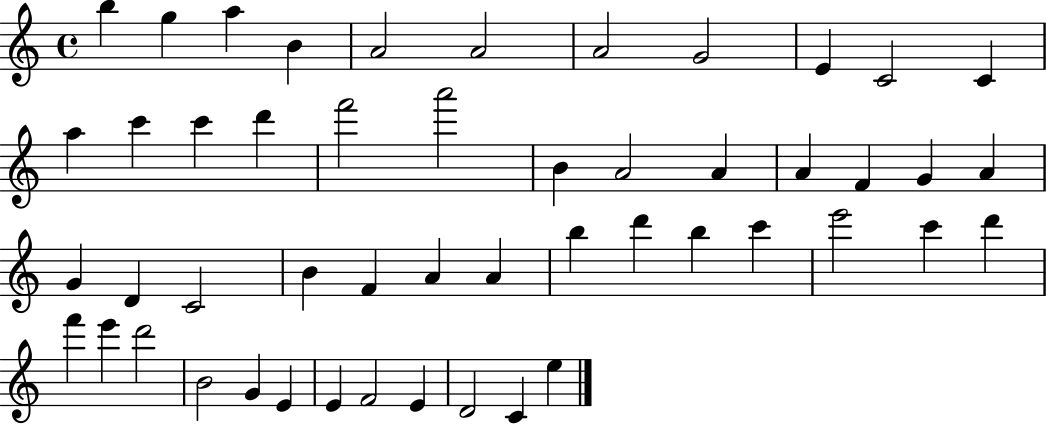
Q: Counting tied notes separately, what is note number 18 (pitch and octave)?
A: B4